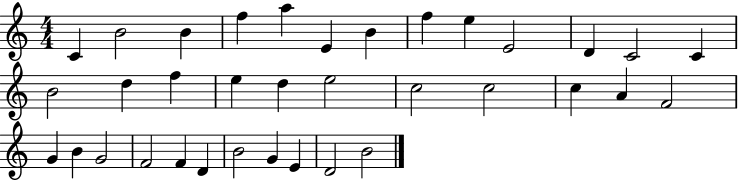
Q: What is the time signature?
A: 4/4